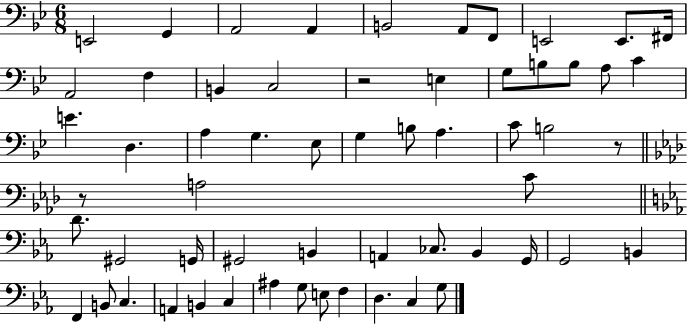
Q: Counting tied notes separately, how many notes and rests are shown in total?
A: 59